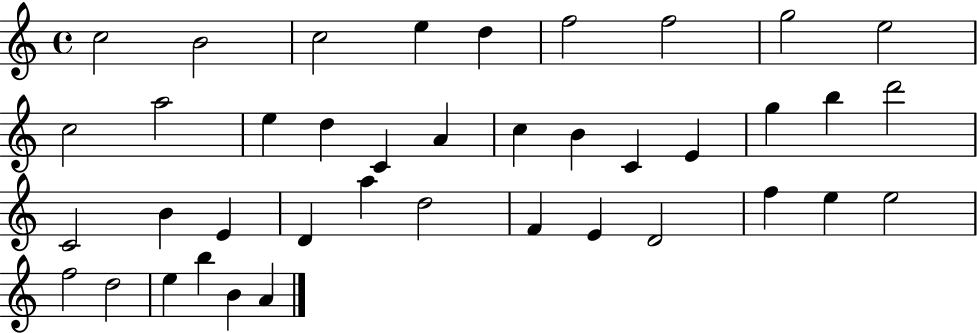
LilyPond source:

{
  \clef treble
  \time 4/4
  \defaultTimeSignature
  \key c \major
  c''2 b'2 | c''2 e''4 d''4 | f''2 f''2 | g''2 e''2 | \break c''2 a''2 | e''4 d''4 c'4 a'4 | c''4 b'4 c'4 e'4 | g''4 b''4 d'''2 | \break c'2 b'4 e'4 | d'4 a''4 d''2 | f'4 e'4 d'2 | f''4 e''4 e''2 | \break f''2 d''2 | e''4 b''4 b'4 a'4 | \bar "|."
}